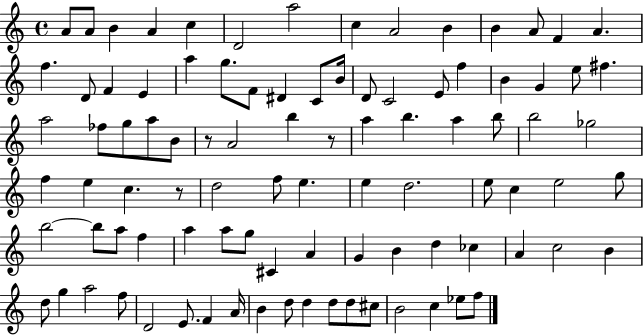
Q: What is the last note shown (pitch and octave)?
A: F5